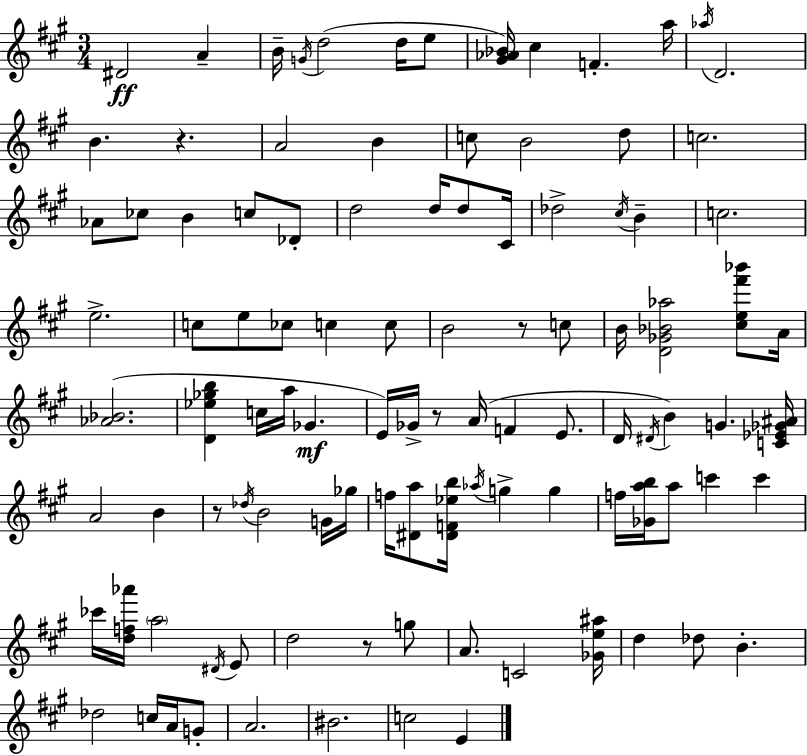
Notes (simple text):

D#4/h A4/q B4/s {G4/s} D5/h D5/s E5/e [G#4,Ab4,Bb4]/s C#5/q F4/q. A5/s {Ab5/s} D4/h. B4/q. R/q. A4/h B4/q C5/e B4/h D5/e C5/h. Ab4/e Cb5/e B4/q C5/e Db4/e D5/h D5/s D5/e C#4/s Db5/h {C#5/s} B4/q C5/h. E5/h. C5/e E5/e Cb5/e C5/q C5/e B4/h R/e C5/e B4/s [D4,Gb4,Bb4,Ab5]/h [C#5,E5,F#6,Bb6]/e A4/s [Ab4,Bb4]/h. [D4,Eb5,Gb5,B5]/q C5/s A5/s Gb4/q. E4/s Gb4/s R/e A4/s F4/q E4/e. D4/s {D#4/s} B4/q G4/q. [C4,Eb4,Gb4,A#4]/s A4/h B4/q R/e {Db5/s} B4/h G4/s Gb5/s F5/s [D#4,A5]/e [D#4,F4,Eb5,B5]/s {Ab5/s} G5/q G5/q F5/s [Gb4,A5,B5]/s A5/e C6/q C6/q Cb6/s [D5,F5,Ab6]/s A5/h {D#4/s} E4/e D5/h R/e G5/e A4/e. C4/h [Gb4,E5,A#5]/s D5/q Db5/e B4/q. Db5/h C5/s A4/s G4/e A4/h. B#4/h. C5/h E4/q